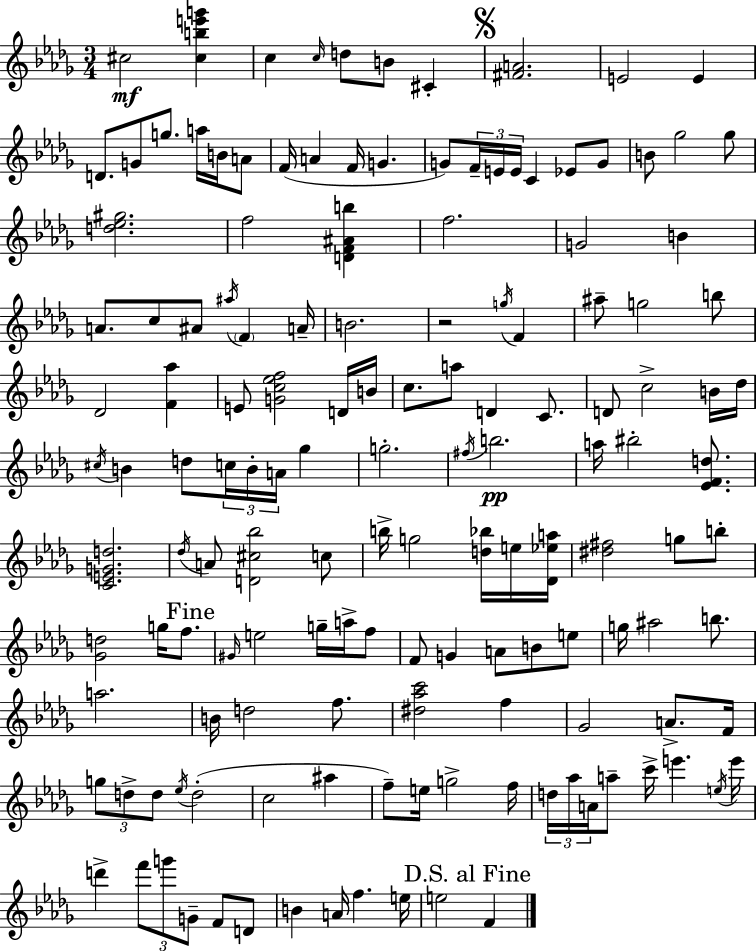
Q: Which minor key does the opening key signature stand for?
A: Bb minor